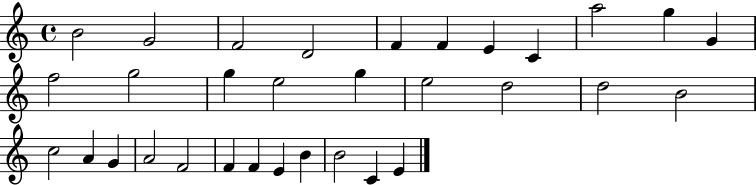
{
  \clef treble
  \time 4/4
  \defaultTimeSignature
  \key c \major
  b'2 g'2 | f'2 d'2 | f'4 f'4 e'4 c'4 | a''2 g''4 g'4 | \break f''2 g''2 | g''4 e''2 g''4 | e''2 d''2 | d''2 b'2 | \break c''2 a'4 g'4 | a'2 f'2 | f'4 f'4 e'4 b'4 | b'2 c'4 e'4 | \break \bar "|."
}